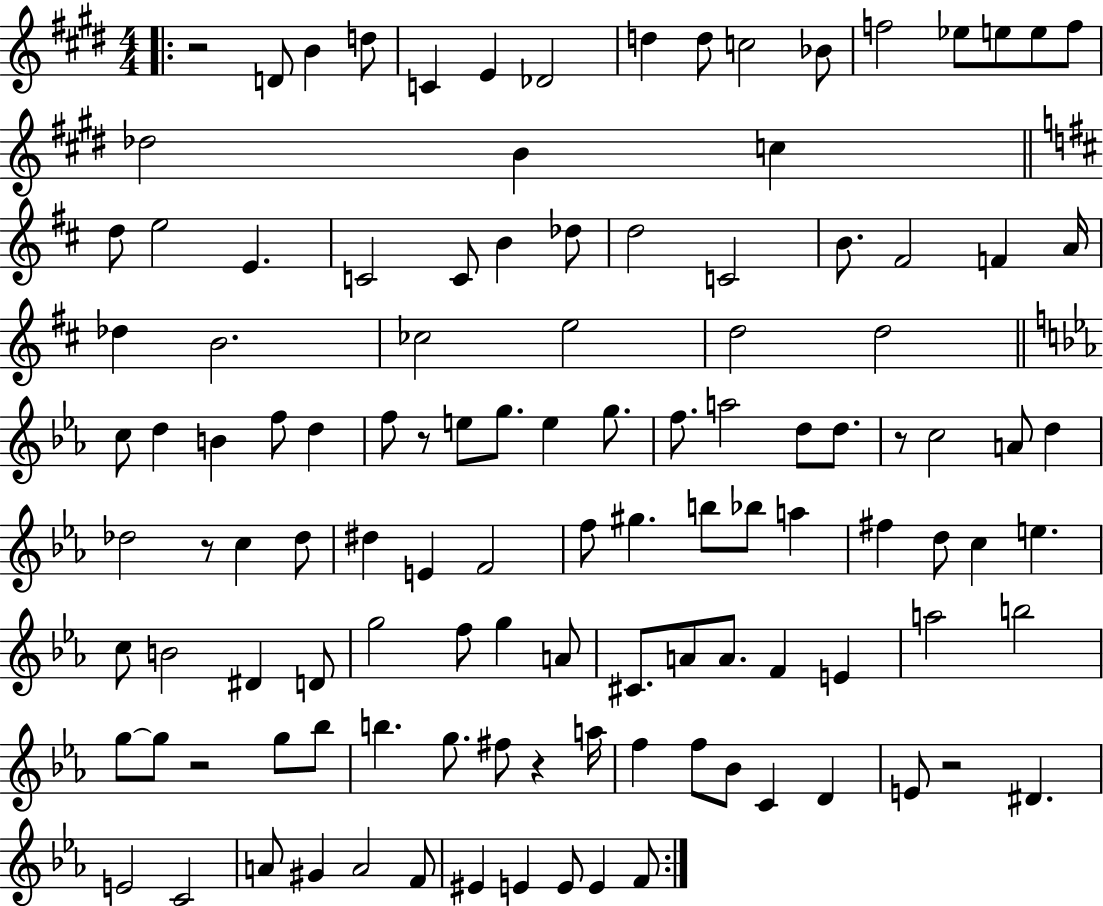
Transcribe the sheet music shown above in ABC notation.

X:1
T:
M:4/4
L:1/8
K:E
|: z4 =D B2 =d | =C2 E2 _D4 | =d2 =d =c4 _B | =f4 _e =e =e =f |
_d4 B2 =c2 ||
K:Bm
d e4 E3 | =C4 =C B2 _d | d4 =C4 | B3/2 F4 =F2 A/2 |
_d2 B6 | _c4 e4 | d4 d4 ||
K:Cm
c d2 =B2 f d2 | f z =e g3/2 =e2 g3/2 | f3/2 =a4 d d3/2 | z c4 =A d2 |
_d4 z c2 _d | ^d2 =E2 F4 | f ^g3 =b _b =a2 | ^f2 d c2 =e3 |
c =B4 ^D2 =D | g4 f g2 =A | ^C3/2 =A =A3/2 F2 =E2 | =a4 =b4 |
g- g z4 g b | =b3 g3/2 ^f z2 =a/2 | f2 f B C2 D2 | =E z4 ^D3 |
=E4 C4 | =A ^G2 =A4 F | ^E2 =E2 =E =E2 F :|